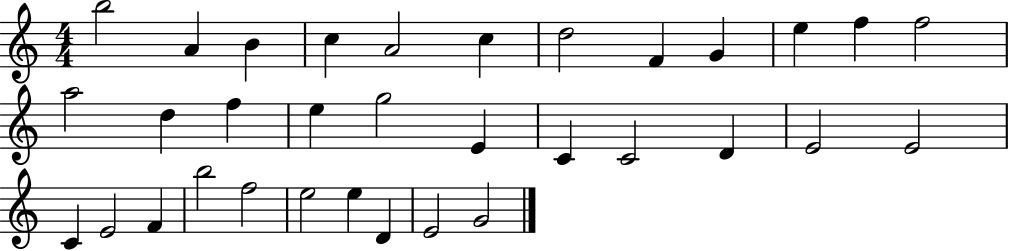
B5/h A4/q B4/q C5/q A4/h C5/q D5/h F4/q G4/q E5/q F5/q F5/h A5/h D5/q F5/q E5/q G5/h E4/q C4/q C4/h D4/q E4/h E4/h C4/q E4/h F4/q B5/h F5/h E5/h E5/q D4/q E4/h G4/h